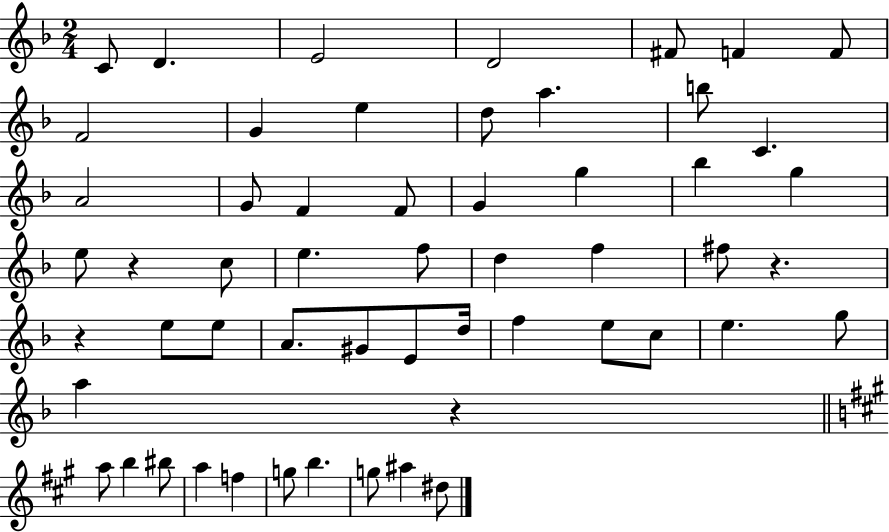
{
  \clef treble
  \numericTimeSignature
  \time 2/4
  \key f \major
  c'8 d'4. | e'2 | d'2 | fis'8 f'4 f'8 | \break f'2 | g'4 e''4 | d''8 a''4. | b''8 c'4. | \break a'2 | g'8 f'4 f'8 | g'4 g''4 | bes''4 g''4 | \break e''8 r4 c''8 | e''4. f''8 | d''4 f''4 | fis''8 r4. | \break r4 e''8 e''8 | a'8. gis'8 e'8 d''16 | f''4 e''8 c''8 | e''4. g''8 | \break a''4 r4 | \bar "||" \break \key a \major a''8 b''4 bis''8 | a''4 f''4 | g''8 b''4. | g''8 ais''4 dis''8 | \break \bar "|."
}